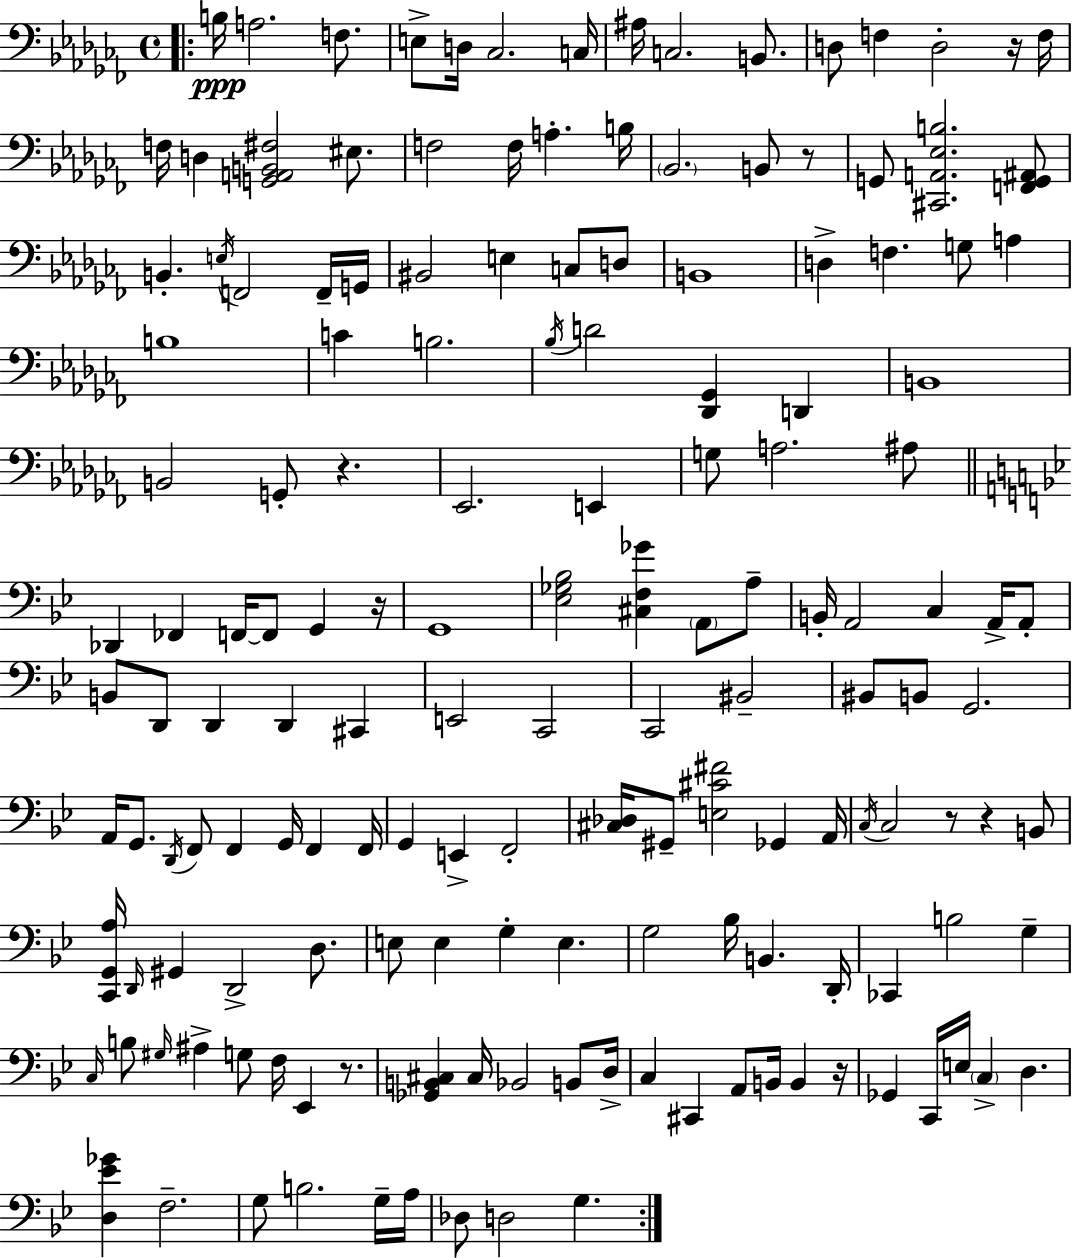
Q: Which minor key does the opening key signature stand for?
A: Ab minor